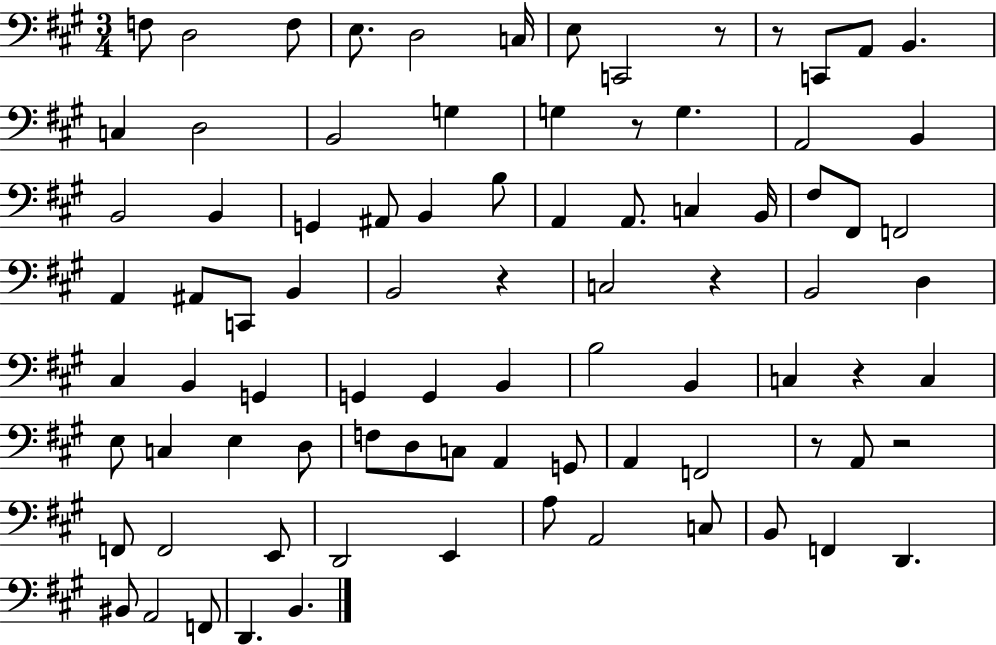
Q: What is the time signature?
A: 3/4